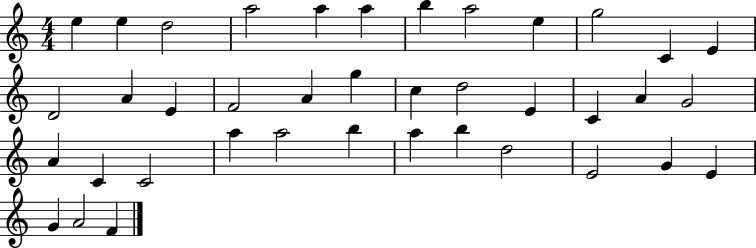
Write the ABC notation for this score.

X:1
T:
M:4/4
L:1/8
K:C
e2 e2 d4 | a4 a2 a2 | b2 a4 e2 | g4 C2 E2 |
D4 A2 E2 | F4 A2 g2 | c2 d4 E2 | C2 A2 G4 |
A2 C2 C4 | a2 a4 b2 | a2 b2 d4 | E4 G2 E2 |
G2 A4 F2 |]